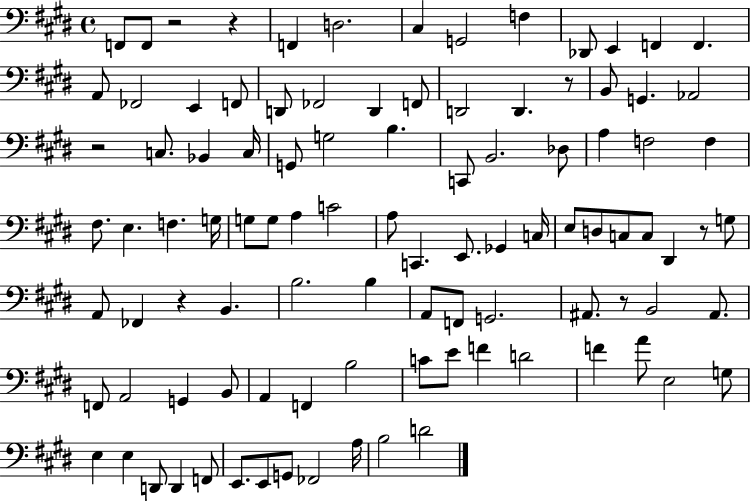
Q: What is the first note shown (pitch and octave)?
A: F2